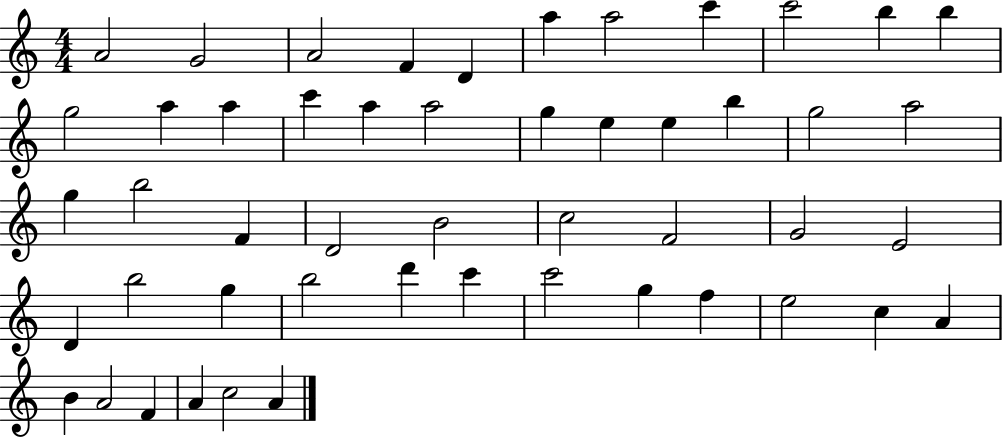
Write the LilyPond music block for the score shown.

{
  \clef treble
  \numericTimeSignature
  \time 4/4
  \key c \major
  a'2 g'2 | a'2 f'4 d'4 | a''4 a''2 c'''4 | c'''2 b''4 b''4 | \break g''2 a''4 a''4 | c'''4 a''4 a''2 | g''4 e''4 e''4 b''4 | g''2 a''2 | \break g''4 b''2 f'4 | d'2 b'2 | c''2 f'2 | g'2 e'2 | \break d'4 b''2 g''4 | b''2 d'''4 c'''4 | c'''2 g''4 f''4 | e''2 c''4 a'4 | \break b'4 a'2 f'4 | a'4 c''2 a'4 | \bar "|."
}